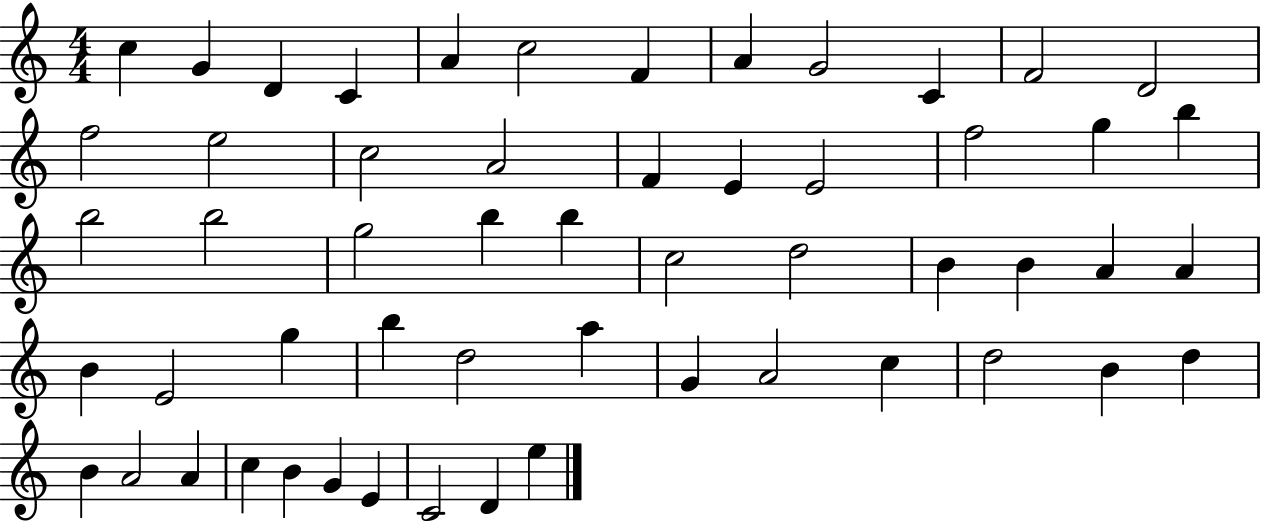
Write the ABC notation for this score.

X:1
T:
M:4/4
L:1/8
K:C
c2 G2 D2 C2 | A2 c4 F2 | A2 G4 C2 | F4 D4 |
f4 e4 | c4 A4 | F2 E2 E4 | f4 g2 b2 |
b4 b4 | g4 b2 b2 | c4 d4 | B2 B2 A2 A2 |
B2 E4 g2 | b2 d4 a2 | G2 A4 c2 | d4 B2 d2 |
B2 A4 A2 | c2 B2 G2 E2 | C4 D2 e2 |]